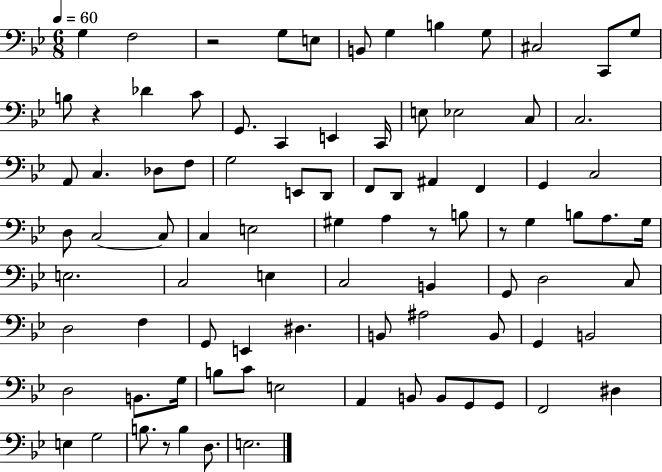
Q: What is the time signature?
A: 6/8